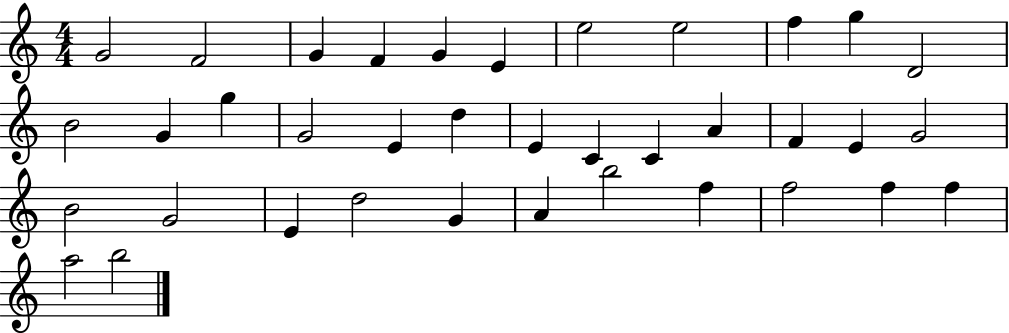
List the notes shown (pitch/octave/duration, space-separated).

G4/h F4/h G4/q F4/q G4/q E4/q E5/h E5/h F5/q G5/q D4/h B4/h G4/q G5/q G4/h E4/q D5/q E4/q C4/q C4/q A4/q F4/q E4/q G4/h B4/h G4/h E4/q D5/h G4/q A4/q B5/h F5/q F5/h F5/q F5/q A5/h B5/h